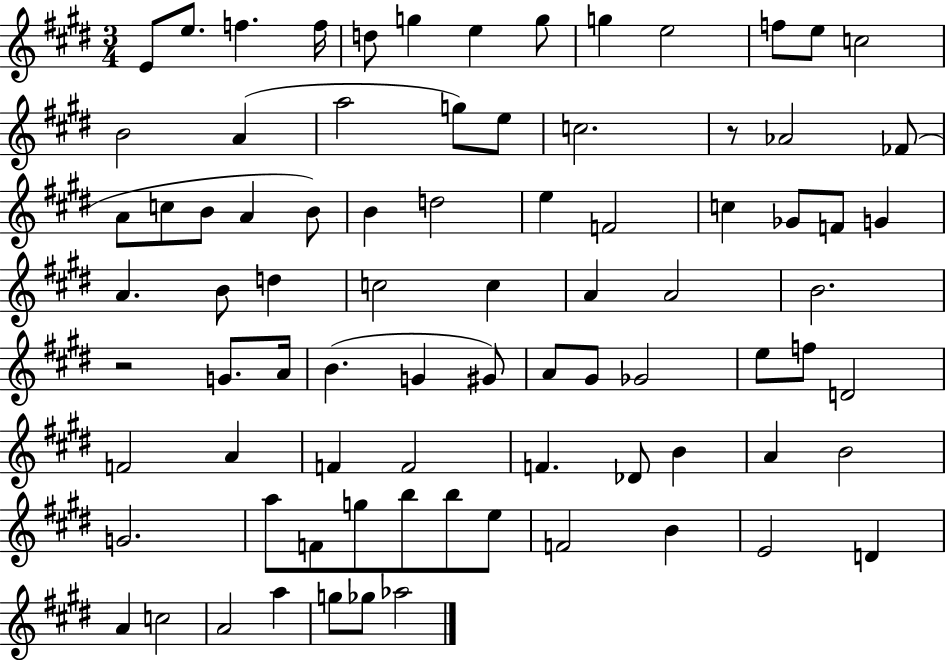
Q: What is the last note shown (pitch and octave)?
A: Ab5